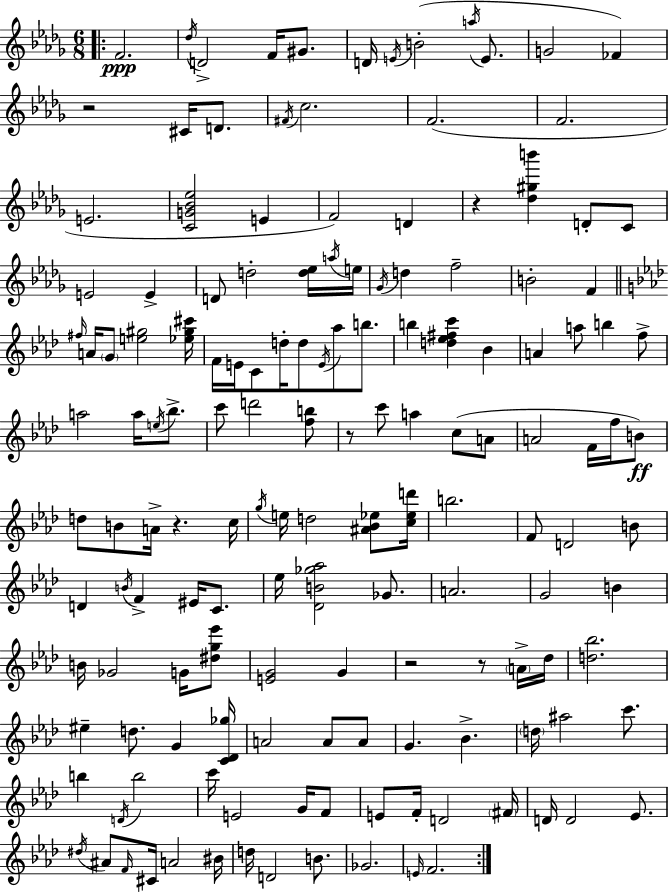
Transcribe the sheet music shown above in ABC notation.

X:1
T:
M:6/8
L:1/8
K:Bbm
|: !ppp!F6 | {/d/2} !accent!=D4 F/2 ^G3/2 | =D/2 {/=E/2} (.=B4 {/=a/2} =E3/2 | =G4 _F2) |
z4 ^C/2 =D3/2 | {/^F/2} c6 | (F6 | F6 |
=E6 | [C=GBe]4 =E2 | F4) =D2 | z2 [d^g=b']2 .=D C |
=E4 !accent!=E2 | =D .=d4 [=de]/2 {/=a/2} =e/2 | {/G/2} =d2 !tenuto!f4 | .=B4 F2 ||
K:Ab
{^f/2} =A/2 G [=e^g]4 [_e^g^c']/2 | F/2 =E/2 C .=d/2 =d {/=E/2} a =b3/2 | =b2 [=de^fc']2 _B2 | =A2 =a =b2 !accent!f |
=a4 =a/2 {/=e/2} !accent!b3/2 | c' =d'4 [f=b] | z c' =a2 (c =A | =A4 F/2 f/2 !ff!=B) |
=d =B !accent!=A/2 z3 c/2 | {/g/2} =e/2 =d4 [^AB_e] [c_e=d']/2 | =b6 | F =D4 =B |
=D2 {/=B/2} !accent!F2 ^E/2 C3/2 | e/2 [D=B_ga]4 _G3/2 | =A6 | G4 =B2 |
=B/2 _G4 =G/2 [^d=ge'] | [=EG]4 G2 | z4 z !accent!=A/2 d/2 | [=db]6 |
!tenuto!^e2 =d3/2 G2 [C_D_g]/2 | =A4 =A =A | G3 !accent!B3 | =d/2 ^a4 c'3/2 |
=b2 {/=D/2} =b4 | c'/2 =E4 G/2 F | =E .F/2 =D4 ^F/2 | =D/2 =D4 E3/2 |
{/^d/2} ^A {F/2} ^C/2 =A4 ^B/2 | =d/2 =D4 =B3/2 | _G6 | {=E/2} F6 :|